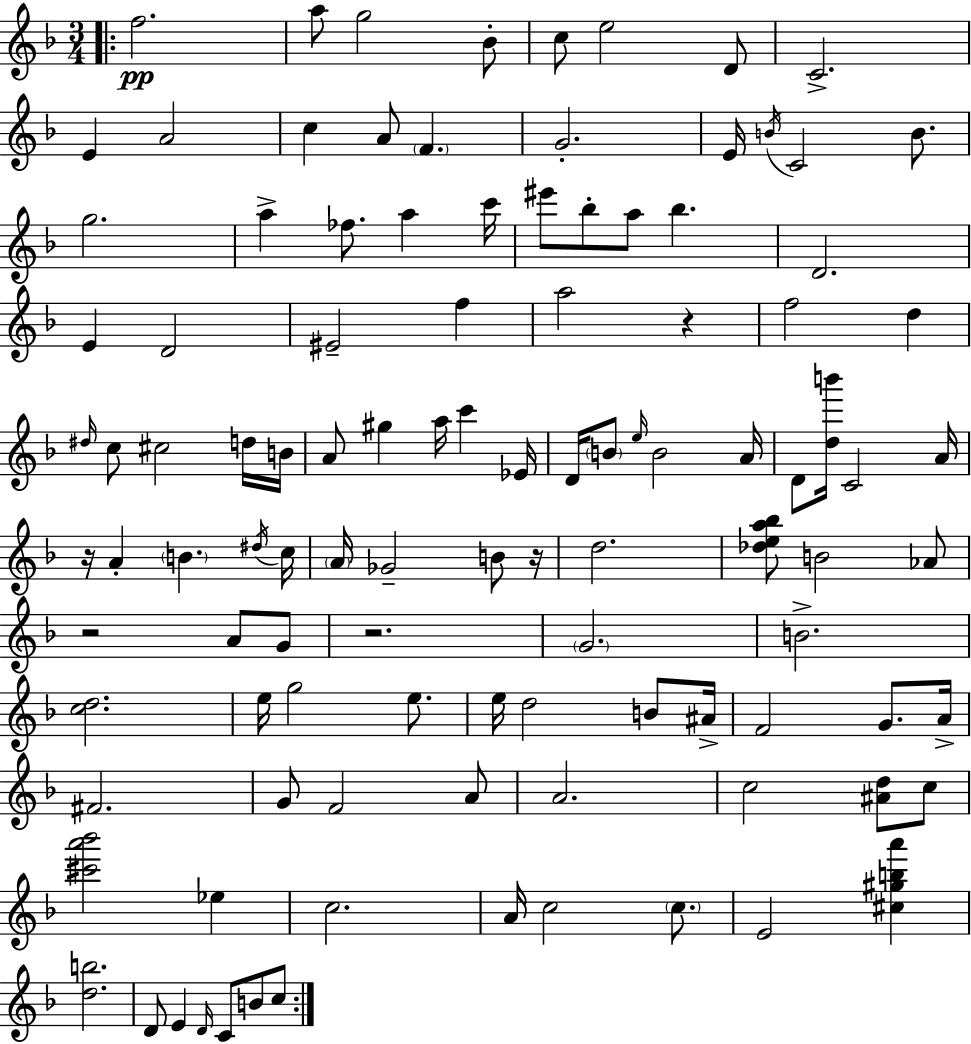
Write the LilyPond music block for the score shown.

{
  \clef treble
  \numericTimeSignature
  \time 3/4
  \key f \major
  \repeat volta 2 { \bar ".|:" f''2.\pp | a''8 g''2 bes'8-. | c''8 e''2 d'8 | c'2.-> | \break e'4 a'2 | c''4 a'8 \parenthesize f'4. | g'2.-. | e'16 \acciaccatura { b'16 } c'2 b'8. | \break g''2. | a''4-> fes''8. a''4 c'''16 | eis'''8 bes''8-. a''8 bes''4. | d'2. | \break e'4 d'2 | eis'2-- f''4 | a''2 r4 | f''2 d''4 | \break \grace { dis''16 } c''8 cis''2 d''16 b'16 | a'8 gis''4 a''16 c'''4 ees'16 | d'16 \parenthesize b'8 \grace { e''16 } b'2 a'16 | d'8 <d'' b'''>16 c'2 a'16 | \break r16 a'4-. \parenthesize b'4. \acciaccatura { dis''16 } c''16 | \parenthesize a'16 ges'2-- b'8 r16 | d''2. | <des'' e'' a'' bes''>8 b'2 aes'8 | \break r2 a'8 g'8 | r2. | \parenthesize g'2. | b'2.-> | \break <c'' d''>2. | e''16 g''2 e''8. | e''16 d''2 b'8 ais'16-> | f'2 g'8. a'16-> | \break fis'2. | g'8 f'2 a'8 | a'2. | c''2 <ais' d''>8 c''8 | \break <cis''' a''' bes'''>2 ees''4 | c''2. | a'16 c''2 \parenthesize c''8. | e'2 <cis'' gis'' b'' a'''>4 | \break <d'' b''>2. | d'8 e'4 \grace { d'16 } c'8 b'8 c''8 | }
}